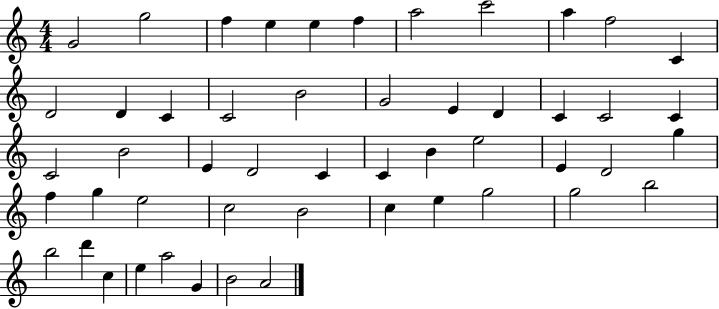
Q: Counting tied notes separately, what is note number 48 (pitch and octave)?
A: A5